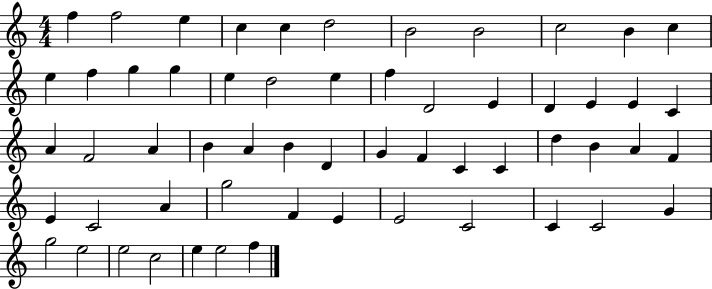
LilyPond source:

{
  \clef treble
  \numericTimeSignature
  \time 4/4
  \key c \major
  f''4 f''2 e''4 | c''4 c''4 d''2 | b'2 b'2 | c''2 b'4 c''4 | \break e''4 f''4 g''4 g''4 | e''4 d''2 e''4 | f''4 d'2 e'4 | d'4 e'4 e'4 c'4 | \break a'4 f'2 a'4 | b'4 a'4 b'4 d'4 | g'4 f'4 c'4 c'4 | d''4 b'4 a'4 f'4 | \break e'4 c'2 a'4 | g''2 f'4 e'4 | e'2 c'2 | c'4 c'2 g'4 | \break g''2 e''2 | e''2 c''2 | e''4 e''2 f''4 | \bar "|."
}